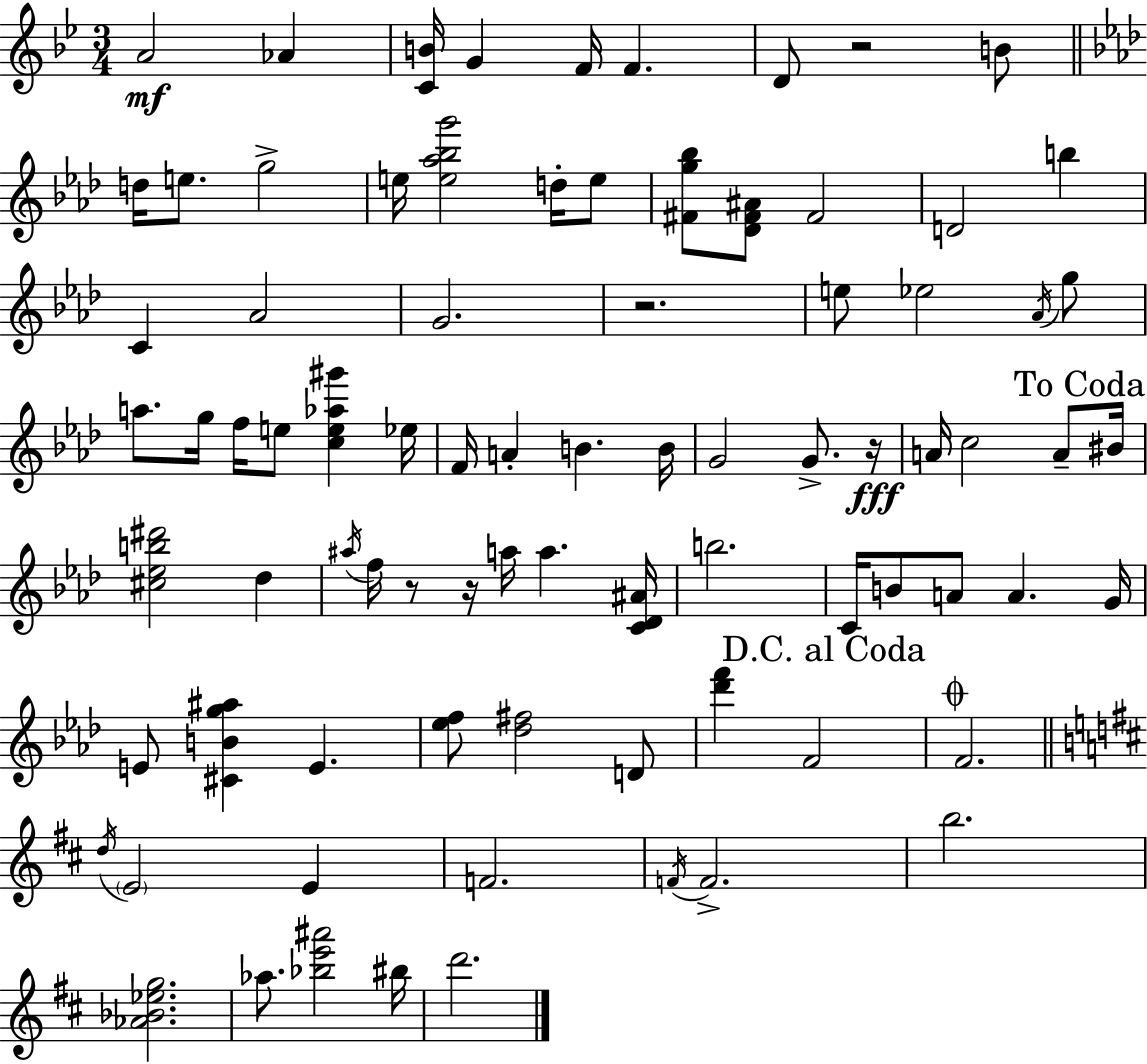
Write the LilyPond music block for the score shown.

{
  \clef treble
  \numericTimeSignature
  \time 3/4
  \key g \minor
  a'2\mf aes'4 | <c' b'>16 g'4 f'16 f'4. | d'8 r2 b'8 | \bar "||" \break \key aes \major d''16 e''8. g''2-> | e''16 <e'' aes'' bes'' g'''>2 d''16-. e''8 | <fis' g'' bes''>8 <des' fis' ais'>8 fis'2 | d'2 b''4 | \break c'4 aes'2 | g'2. | r2. | e''8 ees''2 \acciaccatura { aes'16 } g''8 | \break a''8. g''16 f''16 e''8 <c'' e'' aes'' gis'''>4 ees''16 | f'16 a'4-. b'4. b'16 | g'2 g'8.-> r16\fff | a'16 c''2 a'8-- bis'16 | \break \once \override Score.RehearsalMark.break-visibility = #begin-of-line-invisible \once \override Score.RehearsalMark.self-alignment-X = #RIGHT \mark "To Coda" <cis'' ees'' b'' dis'''>2 des''4 | \acciaccatura { ais''16 } f''16 r8 r16 a''16 a''4. <c' des' ais'>16 | b''2. | c'16 b'8 a'8 a'4. g'16 | \break e'8 <cis' b' g'' ais''>4 e'4. | <ees'' f''>8 <des'' fis''>2 d'8 | <des''' f'''>4 f'2 | \once \override Score.RehearsalMark.break-visibility = #begin-of-line-invisible \once \override Score.RehearsalMark.self-alignment-X = #RIGHT \mark "D.C. al Coda" <>^\markup { \musicglyph "scripts.coda" } f'2. | \break \bar "||" \break \key d \major \acciaccatura { d''16 } \parenthesize e'2 e'4 | f'2. | \acciaccatura { f'16 } f'2.-> | b''2. | \break <aes' bes' ees'' g''>2. | aes''8. <bes'' e''' ais'''>2 bis''16 | d'''2. | \bar "|."
}